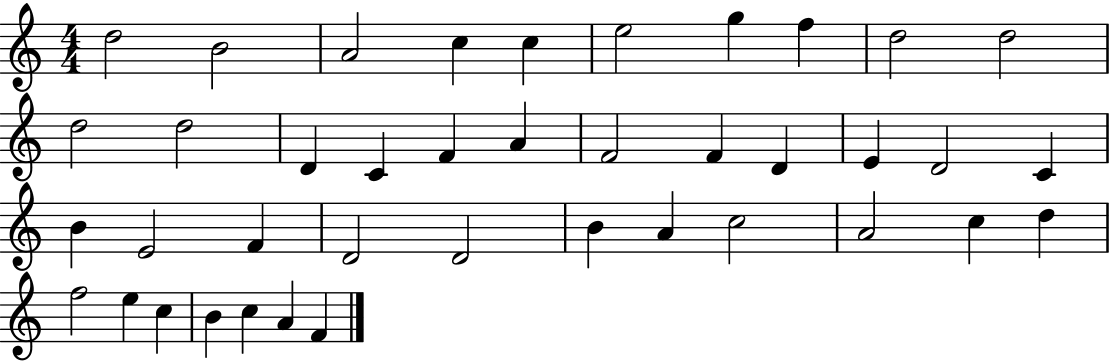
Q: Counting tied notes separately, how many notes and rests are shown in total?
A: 40